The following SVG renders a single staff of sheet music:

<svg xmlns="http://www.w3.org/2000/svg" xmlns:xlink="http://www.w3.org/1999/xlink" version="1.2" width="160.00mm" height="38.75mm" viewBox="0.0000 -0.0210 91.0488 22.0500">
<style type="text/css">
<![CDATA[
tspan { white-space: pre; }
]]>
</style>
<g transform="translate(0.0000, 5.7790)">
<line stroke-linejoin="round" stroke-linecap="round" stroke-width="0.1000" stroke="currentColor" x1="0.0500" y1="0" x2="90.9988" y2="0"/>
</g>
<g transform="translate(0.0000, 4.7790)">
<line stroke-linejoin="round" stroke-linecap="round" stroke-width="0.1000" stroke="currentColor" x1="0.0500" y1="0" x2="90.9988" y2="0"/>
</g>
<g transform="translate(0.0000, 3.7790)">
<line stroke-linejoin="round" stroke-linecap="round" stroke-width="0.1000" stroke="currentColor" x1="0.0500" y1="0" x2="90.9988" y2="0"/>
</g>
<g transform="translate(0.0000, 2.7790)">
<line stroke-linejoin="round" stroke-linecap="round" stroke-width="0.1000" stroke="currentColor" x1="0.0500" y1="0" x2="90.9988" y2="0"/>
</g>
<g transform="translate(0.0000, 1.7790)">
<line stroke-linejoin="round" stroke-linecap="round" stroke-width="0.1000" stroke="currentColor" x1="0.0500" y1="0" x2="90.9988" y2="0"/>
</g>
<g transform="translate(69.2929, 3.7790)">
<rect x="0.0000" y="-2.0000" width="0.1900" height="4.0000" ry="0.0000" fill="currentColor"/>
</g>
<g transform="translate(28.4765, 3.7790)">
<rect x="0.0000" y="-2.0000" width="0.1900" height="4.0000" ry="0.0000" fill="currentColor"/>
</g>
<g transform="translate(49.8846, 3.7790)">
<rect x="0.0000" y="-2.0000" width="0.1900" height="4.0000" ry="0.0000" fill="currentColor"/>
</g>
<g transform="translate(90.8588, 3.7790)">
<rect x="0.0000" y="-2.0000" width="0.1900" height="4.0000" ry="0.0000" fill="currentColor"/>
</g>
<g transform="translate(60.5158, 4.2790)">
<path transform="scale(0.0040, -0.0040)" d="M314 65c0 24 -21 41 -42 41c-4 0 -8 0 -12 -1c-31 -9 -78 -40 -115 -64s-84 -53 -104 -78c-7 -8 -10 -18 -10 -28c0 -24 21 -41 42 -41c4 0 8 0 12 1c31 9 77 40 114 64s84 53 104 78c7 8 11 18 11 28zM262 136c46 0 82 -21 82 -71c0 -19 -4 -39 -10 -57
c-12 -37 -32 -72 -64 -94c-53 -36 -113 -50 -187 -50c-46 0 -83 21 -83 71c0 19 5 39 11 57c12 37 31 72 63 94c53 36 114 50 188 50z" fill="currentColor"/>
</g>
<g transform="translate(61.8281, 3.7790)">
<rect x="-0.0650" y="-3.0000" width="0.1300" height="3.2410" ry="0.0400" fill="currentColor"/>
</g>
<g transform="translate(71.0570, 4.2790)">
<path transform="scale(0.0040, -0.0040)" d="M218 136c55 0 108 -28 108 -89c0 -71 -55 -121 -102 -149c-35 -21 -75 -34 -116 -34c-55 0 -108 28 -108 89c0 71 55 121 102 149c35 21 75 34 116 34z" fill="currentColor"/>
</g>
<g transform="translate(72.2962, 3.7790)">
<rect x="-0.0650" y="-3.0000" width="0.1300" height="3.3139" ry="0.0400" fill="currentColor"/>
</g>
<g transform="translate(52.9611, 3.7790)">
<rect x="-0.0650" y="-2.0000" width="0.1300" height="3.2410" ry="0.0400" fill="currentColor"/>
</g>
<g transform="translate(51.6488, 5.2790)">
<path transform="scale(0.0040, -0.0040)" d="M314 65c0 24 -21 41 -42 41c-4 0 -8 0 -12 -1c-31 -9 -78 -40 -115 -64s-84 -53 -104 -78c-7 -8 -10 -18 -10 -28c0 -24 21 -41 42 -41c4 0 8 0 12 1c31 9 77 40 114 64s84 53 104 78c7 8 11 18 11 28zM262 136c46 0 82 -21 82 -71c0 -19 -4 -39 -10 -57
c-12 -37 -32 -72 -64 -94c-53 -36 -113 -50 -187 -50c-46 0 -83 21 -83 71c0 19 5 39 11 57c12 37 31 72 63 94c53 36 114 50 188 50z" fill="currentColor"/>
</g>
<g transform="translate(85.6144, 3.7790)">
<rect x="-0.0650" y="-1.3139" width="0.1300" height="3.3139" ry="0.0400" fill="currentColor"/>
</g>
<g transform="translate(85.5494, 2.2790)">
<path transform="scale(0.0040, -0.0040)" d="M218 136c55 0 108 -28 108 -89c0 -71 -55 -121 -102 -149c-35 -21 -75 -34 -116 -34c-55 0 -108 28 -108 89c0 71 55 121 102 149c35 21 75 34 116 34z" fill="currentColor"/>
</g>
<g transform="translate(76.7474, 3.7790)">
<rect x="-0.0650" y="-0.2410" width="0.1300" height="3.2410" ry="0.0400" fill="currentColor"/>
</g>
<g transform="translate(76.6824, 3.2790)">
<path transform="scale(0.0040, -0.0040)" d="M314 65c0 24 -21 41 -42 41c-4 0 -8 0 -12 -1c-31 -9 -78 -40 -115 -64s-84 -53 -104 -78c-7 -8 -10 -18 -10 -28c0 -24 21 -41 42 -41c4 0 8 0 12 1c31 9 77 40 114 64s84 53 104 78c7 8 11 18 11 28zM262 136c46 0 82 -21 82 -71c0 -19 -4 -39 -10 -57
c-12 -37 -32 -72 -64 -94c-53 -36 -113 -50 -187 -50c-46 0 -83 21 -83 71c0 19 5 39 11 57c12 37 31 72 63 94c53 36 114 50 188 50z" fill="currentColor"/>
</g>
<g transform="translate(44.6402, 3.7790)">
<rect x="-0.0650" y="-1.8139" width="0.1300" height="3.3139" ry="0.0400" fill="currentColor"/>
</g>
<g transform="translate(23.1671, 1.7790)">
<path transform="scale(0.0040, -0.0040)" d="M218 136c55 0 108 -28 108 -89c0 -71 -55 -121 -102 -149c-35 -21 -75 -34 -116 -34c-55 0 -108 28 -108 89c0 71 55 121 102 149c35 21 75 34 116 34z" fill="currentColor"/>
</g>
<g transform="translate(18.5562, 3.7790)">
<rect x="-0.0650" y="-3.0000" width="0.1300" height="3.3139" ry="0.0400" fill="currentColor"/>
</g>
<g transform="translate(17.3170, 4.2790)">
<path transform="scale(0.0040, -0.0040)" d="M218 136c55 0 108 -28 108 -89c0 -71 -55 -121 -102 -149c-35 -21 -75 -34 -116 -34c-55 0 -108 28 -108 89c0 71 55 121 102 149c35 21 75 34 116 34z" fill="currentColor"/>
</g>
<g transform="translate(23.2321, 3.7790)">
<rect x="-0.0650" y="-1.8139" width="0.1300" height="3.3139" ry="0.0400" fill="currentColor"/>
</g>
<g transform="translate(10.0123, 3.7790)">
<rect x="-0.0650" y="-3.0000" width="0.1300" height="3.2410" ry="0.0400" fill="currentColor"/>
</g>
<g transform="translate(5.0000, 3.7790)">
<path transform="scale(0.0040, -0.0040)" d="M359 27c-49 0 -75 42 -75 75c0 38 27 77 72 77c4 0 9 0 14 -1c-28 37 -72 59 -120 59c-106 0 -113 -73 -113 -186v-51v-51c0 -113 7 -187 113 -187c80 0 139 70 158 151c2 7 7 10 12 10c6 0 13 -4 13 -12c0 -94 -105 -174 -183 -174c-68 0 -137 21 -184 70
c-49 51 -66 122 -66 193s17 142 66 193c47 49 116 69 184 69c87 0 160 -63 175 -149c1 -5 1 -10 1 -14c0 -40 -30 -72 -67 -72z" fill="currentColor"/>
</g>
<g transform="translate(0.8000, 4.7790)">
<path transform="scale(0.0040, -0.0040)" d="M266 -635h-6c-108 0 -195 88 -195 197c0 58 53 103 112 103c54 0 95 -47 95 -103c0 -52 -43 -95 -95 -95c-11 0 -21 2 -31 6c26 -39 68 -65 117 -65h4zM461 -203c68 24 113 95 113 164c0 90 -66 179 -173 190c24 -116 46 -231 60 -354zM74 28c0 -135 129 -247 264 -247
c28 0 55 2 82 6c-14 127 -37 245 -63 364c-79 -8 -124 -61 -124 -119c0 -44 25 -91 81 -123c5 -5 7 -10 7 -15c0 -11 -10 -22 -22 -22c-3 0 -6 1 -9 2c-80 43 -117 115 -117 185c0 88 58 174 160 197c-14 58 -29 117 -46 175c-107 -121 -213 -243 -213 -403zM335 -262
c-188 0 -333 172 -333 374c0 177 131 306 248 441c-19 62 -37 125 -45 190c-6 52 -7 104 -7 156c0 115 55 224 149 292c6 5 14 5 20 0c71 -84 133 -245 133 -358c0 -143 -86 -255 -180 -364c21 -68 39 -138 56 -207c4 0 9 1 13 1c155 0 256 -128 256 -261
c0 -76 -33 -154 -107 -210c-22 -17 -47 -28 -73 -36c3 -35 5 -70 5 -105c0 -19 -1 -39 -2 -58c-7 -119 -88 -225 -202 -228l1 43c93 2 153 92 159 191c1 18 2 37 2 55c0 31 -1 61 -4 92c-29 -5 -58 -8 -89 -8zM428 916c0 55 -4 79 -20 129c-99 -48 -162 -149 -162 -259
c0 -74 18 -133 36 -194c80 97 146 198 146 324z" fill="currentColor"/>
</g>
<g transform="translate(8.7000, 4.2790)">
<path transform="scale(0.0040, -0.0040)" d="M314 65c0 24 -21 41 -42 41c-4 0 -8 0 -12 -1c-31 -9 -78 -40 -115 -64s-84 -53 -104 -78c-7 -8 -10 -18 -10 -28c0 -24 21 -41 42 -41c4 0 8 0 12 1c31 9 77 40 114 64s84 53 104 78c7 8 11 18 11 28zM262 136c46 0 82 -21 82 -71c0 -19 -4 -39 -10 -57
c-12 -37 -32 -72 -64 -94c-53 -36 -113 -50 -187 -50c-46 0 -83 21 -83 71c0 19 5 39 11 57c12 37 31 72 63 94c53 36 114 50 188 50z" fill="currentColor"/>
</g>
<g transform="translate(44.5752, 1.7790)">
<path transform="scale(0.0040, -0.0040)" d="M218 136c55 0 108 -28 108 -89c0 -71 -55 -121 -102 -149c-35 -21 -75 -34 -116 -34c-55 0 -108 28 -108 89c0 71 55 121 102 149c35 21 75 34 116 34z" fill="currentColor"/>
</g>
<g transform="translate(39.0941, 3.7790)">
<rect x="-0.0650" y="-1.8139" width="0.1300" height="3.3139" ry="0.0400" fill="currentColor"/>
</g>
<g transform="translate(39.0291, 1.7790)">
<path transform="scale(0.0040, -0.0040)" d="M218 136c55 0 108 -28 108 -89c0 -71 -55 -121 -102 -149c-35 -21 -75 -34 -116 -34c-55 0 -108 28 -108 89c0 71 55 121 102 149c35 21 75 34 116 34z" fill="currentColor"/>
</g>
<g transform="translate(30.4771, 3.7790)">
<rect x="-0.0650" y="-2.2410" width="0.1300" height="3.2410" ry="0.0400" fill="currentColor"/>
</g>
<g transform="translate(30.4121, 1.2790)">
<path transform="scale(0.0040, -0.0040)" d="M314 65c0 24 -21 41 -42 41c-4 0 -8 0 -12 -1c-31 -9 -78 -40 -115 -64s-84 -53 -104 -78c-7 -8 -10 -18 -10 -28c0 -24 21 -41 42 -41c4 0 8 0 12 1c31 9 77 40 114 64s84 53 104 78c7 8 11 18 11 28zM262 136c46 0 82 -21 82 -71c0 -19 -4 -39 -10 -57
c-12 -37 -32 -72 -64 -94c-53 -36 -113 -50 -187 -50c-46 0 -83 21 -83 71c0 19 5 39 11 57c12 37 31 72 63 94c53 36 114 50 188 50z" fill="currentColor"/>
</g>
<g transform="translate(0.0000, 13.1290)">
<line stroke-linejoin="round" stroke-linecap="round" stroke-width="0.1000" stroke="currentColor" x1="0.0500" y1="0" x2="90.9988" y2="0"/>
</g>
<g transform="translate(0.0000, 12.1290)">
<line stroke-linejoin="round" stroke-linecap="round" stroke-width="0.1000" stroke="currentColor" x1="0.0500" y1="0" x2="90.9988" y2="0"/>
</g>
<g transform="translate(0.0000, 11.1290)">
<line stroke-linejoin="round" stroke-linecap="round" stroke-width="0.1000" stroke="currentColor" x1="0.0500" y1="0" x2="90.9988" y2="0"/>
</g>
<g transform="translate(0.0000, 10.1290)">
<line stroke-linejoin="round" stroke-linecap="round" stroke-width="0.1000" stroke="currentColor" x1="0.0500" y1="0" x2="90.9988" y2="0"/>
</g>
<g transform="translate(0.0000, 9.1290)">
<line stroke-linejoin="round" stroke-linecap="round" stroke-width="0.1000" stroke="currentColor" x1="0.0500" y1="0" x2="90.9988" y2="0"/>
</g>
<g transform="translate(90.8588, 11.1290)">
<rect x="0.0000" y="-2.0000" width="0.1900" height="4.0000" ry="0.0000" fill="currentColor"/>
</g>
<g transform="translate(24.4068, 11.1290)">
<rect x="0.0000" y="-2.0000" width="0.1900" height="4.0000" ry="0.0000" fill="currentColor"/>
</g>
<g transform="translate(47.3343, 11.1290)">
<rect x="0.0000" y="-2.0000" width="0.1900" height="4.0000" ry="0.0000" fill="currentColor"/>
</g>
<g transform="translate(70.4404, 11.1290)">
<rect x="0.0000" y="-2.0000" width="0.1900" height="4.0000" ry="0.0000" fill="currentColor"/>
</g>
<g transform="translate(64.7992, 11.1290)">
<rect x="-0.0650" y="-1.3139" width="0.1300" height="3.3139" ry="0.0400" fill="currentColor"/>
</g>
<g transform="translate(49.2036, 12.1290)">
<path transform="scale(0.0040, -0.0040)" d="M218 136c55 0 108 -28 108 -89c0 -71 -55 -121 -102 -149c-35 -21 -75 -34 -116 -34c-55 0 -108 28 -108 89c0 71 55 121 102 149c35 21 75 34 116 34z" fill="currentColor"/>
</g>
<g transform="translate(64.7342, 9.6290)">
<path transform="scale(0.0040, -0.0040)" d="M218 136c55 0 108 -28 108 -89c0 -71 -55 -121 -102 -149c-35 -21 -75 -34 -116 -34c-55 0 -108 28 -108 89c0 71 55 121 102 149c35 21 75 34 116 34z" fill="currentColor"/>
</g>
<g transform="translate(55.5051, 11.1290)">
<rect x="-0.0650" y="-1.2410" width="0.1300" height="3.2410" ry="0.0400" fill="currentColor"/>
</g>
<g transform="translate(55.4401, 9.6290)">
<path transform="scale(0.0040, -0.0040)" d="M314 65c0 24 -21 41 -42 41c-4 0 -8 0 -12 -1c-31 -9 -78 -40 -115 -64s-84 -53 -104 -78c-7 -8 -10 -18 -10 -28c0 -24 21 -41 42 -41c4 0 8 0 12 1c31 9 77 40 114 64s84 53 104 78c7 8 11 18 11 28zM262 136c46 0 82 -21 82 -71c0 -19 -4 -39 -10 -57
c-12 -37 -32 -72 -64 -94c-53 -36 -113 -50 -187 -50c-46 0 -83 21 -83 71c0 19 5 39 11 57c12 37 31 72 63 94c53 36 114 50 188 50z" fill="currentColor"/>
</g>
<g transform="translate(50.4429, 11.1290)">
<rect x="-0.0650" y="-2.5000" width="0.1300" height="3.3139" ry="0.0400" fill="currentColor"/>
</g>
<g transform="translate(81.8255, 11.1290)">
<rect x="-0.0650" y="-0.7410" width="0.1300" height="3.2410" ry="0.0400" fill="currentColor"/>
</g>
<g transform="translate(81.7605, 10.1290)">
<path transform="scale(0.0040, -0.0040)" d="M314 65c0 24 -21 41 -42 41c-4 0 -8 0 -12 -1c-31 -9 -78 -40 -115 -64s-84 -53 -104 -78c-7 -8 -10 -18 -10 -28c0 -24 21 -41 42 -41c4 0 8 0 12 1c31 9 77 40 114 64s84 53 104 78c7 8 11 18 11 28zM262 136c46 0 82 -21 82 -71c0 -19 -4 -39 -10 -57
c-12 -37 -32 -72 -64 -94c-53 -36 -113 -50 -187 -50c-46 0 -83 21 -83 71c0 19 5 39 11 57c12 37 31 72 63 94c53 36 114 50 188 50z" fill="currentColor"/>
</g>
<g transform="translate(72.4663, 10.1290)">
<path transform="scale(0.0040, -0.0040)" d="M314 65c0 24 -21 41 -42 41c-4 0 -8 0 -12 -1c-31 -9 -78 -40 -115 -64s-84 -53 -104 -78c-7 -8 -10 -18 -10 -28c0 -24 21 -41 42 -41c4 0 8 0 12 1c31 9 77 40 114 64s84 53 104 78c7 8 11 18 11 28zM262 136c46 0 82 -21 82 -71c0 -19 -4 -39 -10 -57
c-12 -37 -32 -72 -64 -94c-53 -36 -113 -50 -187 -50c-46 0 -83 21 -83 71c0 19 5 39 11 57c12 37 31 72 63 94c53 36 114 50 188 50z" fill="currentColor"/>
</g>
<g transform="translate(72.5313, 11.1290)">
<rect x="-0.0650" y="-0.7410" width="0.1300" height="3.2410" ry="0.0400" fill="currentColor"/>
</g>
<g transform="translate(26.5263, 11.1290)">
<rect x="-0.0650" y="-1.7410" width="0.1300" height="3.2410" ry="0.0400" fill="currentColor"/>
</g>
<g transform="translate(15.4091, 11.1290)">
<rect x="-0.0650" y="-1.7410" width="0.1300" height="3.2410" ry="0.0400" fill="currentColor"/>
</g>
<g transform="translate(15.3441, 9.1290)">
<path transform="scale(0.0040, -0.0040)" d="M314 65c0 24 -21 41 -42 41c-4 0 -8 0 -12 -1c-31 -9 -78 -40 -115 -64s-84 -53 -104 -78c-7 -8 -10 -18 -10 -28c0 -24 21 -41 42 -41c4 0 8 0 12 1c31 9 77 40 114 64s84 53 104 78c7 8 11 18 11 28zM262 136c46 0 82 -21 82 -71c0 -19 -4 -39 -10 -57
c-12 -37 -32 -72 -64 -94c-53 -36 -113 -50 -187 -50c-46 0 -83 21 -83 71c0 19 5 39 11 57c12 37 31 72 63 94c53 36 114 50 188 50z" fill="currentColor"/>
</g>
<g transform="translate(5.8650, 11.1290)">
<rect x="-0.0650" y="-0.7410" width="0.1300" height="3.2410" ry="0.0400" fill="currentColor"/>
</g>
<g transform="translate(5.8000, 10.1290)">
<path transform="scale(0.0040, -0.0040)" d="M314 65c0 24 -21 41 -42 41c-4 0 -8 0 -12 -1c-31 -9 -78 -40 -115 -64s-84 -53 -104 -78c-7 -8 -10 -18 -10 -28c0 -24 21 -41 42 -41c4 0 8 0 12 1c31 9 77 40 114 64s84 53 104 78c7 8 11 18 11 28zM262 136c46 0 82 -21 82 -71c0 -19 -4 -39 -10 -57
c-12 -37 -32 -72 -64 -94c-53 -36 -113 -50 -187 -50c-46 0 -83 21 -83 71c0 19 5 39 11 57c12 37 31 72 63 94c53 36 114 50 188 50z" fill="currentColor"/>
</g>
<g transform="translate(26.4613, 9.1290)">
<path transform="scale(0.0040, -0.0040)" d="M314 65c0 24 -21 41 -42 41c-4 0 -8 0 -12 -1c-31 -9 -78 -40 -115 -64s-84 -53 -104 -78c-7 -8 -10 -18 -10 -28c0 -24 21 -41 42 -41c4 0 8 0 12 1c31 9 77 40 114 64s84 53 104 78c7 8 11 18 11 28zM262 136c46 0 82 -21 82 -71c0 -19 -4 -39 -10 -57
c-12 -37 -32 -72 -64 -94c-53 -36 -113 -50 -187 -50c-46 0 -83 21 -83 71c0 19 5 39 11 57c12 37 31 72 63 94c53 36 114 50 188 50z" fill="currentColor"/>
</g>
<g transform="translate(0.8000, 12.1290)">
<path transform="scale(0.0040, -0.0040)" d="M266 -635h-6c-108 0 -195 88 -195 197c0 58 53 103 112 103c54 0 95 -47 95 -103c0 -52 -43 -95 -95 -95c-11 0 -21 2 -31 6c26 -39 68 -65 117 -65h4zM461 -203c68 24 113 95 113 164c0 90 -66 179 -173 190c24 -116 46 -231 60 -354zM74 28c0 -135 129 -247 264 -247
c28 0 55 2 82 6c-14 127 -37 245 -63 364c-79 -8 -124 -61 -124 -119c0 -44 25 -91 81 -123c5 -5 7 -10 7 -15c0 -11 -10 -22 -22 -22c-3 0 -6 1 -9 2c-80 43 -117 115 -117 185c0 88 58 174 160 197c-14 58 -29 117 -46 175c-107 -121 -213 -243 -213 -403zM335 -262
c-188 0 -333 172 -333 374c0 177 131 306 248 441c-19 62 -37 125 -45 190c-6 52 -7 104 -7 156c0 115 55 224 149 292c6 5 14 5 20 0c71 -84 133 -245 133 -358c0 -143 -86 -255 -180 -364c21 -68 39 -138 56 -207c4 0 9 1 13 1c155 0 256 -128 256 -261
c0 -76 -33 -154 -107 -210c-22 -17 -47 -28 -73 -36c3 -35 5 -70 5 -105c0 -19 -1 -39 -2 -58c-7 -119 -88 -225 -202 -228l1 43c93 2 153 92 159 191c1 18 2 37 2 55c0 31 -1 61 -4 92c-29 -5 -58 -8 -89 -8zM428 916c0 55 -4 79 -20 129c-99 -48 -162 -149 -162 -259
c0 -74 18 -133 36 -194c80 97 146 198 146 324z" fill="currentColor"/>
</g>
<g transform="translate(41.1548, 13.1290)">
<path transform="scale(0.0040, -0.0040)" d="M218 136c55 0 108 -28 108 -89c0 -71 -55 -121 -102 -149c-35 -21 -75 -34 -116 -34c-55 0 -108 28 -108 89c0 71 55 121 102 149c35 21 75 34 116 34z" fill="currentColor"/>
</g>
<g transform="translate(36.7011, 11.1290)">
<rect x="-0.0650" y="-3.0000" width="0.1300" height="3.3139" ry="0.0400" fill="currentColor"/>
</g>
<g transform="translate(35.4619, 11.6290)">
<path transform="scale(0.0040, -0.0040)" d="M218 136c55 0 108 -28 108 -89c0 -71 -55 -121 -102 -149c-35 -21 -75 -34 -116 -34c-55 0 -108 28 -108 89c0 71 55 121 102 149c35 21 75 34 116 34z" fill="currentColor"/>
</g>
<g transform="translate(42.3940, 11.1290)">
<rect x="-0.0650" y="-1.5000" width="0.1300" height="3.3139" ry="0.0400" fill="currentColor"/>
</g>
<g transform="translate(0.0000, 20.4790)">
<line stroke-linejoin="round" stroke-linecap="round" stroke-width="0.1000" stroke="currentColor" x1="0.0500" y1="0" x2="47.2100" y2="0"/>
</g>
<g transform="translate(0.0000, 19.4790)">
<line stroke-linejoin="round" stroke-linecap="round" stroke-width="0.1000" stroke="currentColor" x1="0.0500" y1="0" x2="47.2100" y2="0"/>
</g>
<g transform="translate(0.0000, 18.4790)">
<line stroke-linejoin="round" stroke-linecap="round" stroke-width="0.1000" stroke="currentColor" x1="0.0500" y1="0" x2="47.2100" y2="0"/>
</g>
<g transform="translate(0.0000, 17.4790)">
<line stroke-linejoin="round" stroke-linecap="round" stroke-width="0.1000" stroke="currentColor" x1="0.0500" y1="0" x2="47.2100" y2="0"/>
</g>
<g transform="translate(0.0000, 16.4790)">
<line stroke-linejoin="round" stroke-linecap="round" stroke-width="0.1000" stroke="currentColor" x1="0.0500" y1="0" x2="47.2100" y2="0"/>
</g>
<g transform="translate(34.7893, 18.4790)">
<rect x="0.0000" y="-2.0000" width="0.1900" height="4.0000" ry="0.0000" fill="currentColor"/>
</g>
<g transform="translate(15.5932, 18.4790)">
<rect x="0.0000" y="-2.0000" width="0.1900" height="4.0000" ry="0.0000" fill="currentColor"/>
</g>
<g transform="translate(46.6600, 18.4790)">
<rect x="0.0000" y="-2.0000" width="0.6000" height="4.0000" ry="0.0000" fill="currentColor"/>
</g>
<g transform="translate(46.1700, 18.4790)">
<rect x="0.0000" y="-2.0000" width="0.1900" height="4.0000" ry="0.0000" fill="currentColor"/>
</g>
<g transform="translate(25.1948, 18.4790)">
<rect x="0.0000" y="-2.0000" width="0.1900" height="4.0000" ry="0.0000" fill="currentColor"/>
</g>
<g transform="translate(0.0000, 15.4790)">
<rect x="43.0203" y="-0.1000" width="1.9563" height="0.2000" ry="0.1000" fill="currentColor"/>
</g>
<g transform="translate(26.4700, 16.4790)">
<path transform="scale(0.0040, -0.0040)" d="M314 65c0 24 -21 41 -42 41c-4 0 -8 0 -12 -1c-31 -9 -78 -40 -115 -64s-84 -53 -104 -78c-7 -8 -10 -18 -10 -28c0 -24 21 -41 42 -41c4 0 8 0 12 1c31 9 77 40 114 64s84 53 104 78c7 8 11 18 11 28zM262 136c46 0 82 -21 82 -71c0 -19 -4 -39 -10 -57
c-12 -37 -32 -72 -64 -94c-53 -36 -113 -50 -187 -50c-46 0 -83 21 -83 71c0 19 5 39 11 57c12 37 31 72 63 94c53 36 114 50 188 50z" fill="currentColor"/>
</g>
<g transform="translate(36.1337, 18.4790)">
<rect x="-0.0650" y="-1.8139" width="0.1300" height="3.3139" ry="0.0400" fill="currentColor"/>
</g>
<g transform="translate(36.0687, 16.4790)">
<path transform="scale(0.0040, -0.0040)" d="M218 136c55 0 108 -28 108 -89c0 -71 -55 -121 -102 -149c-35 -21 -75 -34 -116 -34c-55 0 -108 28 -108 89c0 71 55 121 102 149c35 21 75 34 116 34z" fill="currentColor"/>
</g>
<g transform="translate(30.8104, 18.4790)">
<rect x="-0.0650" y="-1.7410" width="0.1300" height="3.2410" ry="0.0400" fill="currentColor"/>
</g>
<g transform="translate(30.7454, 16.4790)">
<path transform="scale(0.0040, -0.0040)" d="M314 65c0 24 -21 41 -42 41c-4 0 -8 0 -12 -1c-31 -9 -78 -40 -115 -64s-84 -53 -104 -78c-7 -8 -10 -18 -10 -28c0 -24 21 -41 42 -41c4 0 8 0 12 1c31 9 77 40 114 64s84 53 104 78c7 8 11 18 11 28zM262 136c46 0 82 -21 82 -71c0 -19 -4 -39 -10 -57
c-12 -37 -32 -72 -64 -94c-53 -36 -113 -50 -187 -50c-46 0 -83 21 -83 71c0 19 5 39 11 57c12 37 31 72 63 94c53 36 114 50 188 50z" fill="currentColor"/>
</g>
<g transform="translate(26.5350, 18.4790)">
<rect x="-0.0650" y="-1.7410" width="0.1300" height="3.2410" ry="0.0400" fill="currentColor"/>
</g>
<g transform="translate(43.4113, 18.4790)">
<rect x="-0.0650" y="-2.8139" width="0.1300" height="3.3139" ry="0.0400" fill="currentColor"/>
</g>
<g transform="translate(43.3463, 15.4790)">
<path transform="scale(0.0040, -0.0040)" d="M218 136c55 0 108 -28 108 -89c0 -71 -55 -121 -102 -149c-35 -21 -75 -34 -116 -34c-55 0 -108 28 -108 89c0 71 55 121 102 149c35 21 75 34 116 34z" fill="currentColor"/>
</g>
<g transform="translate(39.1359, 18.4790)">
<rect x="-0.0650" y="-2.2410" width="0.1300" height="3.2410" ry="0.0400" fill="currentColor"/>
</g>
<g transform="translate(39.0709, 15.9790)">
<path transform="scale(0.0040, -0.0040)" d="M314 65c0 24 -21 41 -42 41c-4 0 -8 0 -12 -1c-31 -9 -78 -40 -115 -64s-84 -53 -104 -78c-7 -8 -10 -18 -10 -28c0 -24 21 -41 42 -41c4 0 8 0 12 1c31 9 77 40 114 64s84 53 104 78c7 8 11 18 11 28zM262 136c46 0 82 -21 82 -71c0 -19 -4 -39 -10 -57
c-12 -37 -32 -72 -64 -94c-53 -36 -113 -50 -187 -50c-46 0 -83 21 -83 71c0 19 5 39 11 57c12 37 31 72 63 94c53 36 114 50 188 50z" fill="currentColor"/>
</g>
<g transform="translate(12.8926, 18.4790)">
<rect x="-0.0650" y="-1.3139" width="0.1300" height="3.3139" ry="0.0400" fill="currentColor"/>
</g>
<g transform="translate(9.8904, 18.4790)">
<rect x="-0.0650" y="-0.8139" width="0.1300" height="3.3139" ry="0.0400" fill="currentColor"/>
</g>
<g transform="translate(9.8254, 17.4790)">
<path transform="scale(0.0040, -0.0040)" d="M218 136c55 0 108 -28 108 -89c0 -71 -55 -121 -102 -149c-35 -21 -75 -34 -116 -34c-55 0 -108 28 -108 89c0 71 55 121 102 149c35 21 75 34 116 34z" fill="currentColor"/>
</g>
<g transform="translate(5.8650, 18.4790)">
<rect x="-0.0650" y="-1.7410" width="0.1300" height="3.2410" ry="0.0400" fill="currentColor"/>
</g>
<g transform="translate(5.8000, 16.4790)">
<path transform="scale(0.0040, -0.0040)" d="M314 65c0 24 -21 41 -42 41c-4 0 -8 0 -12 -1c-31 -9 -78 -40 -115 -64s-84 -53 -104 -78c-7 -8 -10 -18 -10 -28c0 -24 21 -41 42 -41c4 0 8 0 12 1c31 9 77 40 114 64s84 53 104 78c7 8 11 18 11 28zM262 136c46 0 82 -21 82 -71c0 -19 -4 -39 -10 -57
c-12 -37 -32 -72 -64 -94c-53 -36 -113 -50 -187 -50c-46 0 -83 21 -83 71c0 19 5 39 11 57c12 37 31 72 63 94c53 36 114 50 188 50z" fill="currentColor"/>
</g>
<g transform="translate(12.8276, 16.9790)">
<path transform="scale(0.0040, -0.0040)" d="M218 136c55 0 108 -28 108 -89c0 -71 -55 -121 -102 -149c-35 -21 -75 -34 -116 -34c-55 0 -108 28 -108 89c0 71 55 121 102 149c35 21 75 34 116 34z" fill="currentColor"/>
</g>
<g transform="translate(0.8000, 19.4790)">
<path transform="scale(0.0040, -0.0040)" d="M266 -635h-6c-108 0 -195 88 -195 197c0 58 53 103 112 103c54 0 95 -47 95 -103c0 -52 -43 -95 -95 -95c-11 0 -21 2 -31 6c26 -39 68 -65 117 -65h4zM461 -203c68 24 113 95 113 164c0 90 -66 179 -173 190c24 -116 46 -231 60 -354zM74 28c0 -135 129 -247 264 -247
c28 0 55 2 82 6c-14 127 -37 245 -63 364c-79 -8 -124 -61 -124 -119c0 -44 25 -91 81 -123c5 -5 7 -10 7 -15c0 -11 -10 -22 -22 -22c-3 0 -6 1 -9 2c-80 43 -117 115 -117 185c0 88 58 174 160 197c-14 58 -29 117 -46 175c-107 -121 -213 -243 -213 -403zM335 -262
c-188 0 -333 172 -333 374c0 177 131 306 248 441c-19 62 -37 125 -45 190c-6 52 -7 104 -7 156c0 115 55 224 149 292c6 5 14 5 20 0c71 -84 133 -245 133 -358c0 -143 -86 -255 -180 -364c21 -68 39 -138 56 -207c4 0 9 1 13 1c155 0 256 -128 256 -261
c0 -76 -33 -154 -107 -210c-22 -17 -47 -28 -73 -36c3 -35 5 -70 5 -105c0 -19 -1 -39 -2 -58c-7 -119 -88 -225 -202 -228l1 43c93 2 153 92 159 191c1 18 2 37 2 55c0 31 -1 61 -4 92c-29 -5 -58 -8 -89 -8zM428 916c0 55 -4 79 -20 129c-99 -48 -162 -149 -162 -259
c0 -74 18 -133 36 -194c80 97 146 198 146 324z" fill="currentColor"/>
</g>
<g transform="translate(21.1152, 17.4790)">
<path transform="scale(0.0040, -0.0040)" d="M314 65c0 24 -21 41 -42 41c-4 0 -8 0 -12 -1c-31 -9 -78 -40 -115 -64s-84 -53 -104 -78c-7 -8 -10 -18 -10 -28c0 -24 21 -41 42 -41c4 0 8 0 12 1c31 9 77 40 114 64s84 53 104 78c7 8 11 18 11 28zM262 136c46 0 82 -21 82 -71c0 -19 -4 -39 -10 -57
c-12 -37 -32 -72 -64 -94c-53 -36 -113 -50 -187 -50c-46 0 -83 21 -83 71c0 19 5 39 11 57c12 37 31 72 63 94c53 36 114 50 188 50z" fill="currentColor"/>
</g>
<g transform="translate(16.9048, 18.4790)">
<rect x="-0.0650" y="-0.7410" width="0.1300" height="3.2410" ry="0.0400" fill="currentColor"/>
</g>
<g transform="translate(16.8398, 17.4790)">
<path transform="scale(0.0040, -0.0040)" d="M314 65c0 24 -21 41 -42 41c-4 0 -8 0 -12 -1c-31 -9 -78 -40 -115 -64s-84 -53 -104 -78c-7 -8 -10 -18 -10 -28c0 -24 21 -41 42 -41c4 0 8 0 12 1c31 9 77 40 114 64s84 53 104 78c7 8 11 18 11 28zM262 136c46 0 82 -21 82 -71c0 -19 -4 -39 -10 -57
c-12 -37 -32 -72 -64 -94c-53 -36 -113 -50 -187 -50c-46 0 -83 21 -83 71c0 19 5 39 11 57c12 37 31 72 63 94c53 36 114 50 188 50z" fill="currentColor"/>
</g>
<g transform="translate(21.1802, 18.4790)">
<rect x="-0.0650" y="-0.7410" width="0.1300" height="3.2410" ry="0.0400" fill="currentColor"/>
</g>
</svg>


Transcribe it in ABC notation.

X:1
T:
M:C
L:1/8
K:C
A4 A2 f2 | g4 f2 f2 | F4 A4 | A2 c4 e2 |
d4 f4 | f4 A2 E2 | G2 e4 e2 | d4 d4 |
f4 d2 e2 | d4 d4 | f4 f4 | f2 g4 a2 |]